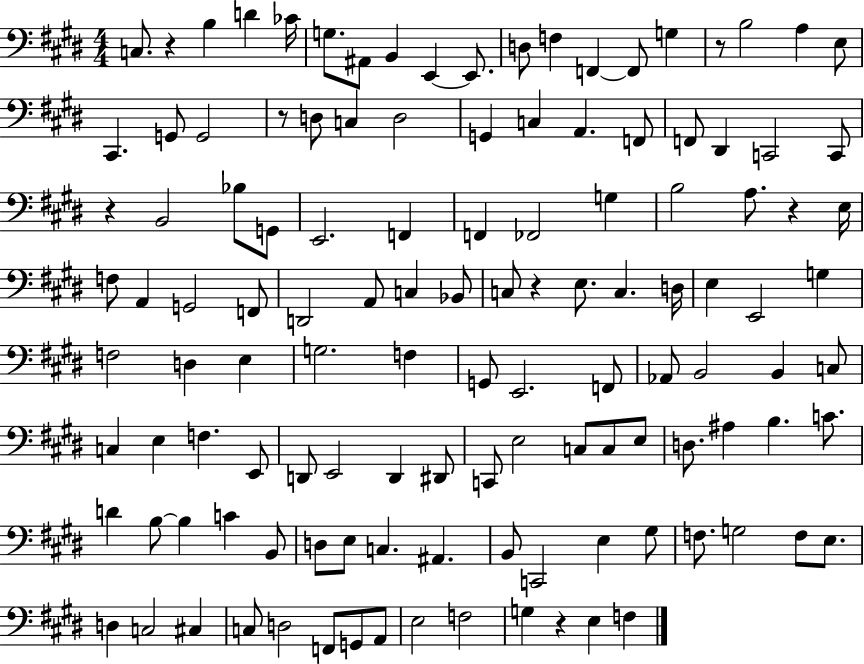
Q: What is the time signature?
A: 4/4